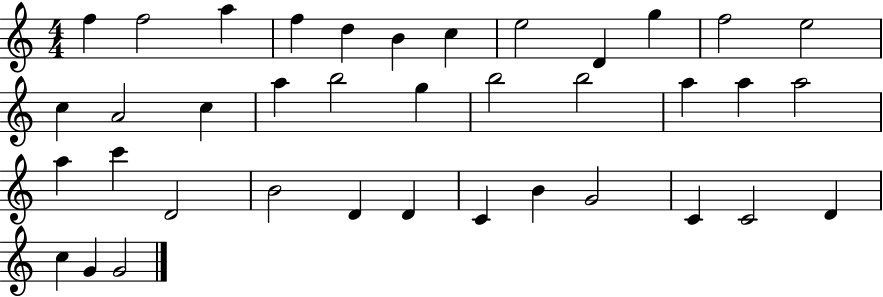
F5/q F5/h A5/q F5/q D5/q B4/q C5/q E5/h D4/q G5/q F5/h E5/h C5/q A4/h C5/q A5/q B5/h G5/q B5/h B5/h A5/q A5/q A5/h A5/q C6/q D4/h B4/h D4/q D4/q C4/q B4/q G4/h C4/q C4/h D4/q C5/q G4/q G4/h